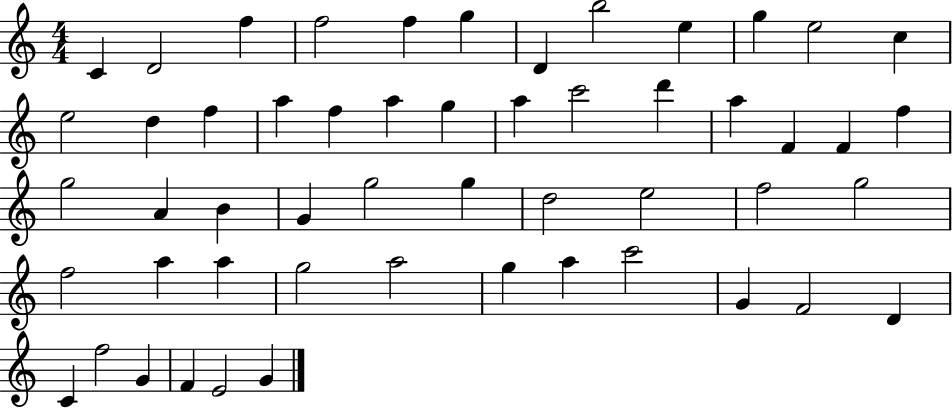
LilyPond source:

{
  \clef treble
  \numericTimeSignature
  \time 4/4
  \key c \major
  c'4 d'2 f''4 | f''2 f''4 g''4 | d'4 b''2 e''4 | g''4 e''2 c''4 | \break e''2 d''4 f''4 | a''4 f''4 a''4 g''4 | a''4 c'''2 d'''4 | a''4 f'4 f'4 f''4 | \break g''2 a'4 b'4 | g'4 g''2 g''4 | d''2 e''2 | f''2 g''2 | \break f''2 a''4 a''4 | g''2 a''2 | g''4 a''4 c'''2 | g'4 f'2 d'4 | \break c'4 f''2 g'4 | f'4 e'2 g'4 | \bar "|."
}